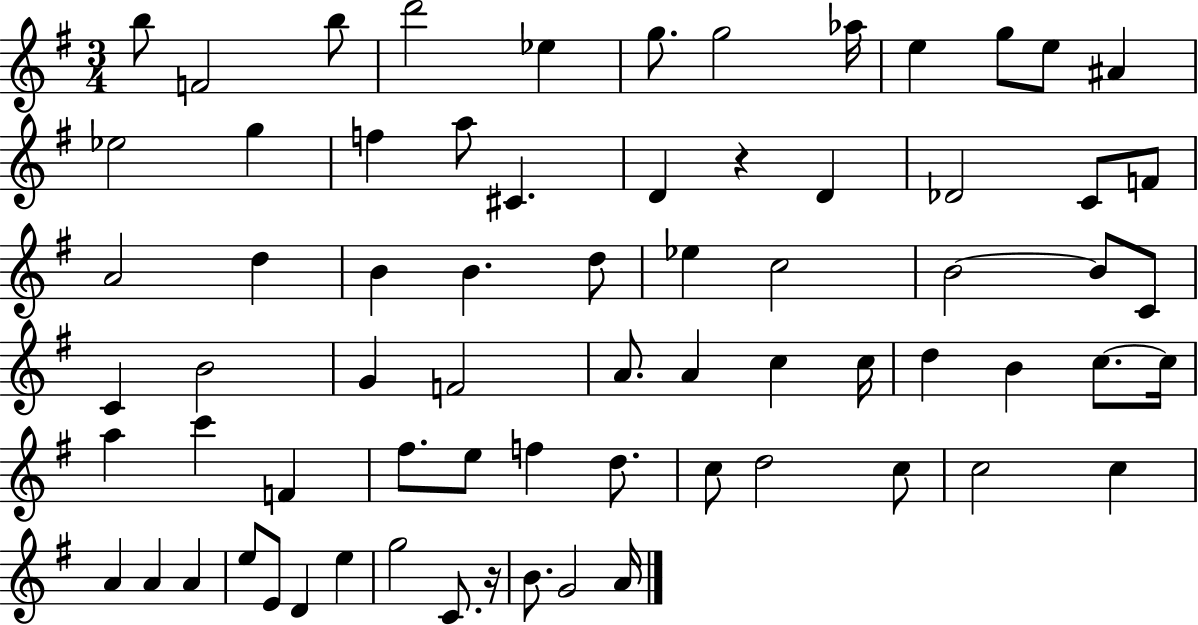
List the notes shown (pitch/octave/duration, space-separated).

B5/e F4/h B5/e D6/h Eb5/q G5/e. G5/h Ab5/s E5/q G5/e E5/e A#4/q Eb5/h G5/q F5/q A5/e C#4/q. D4/q R/q D4/q Db4/h C4/e F4/e A4/h D5/q B4/q B4/q. D5/e Eb5/q C5/h B4/h B4/e C4/e C4/q B4/h G4/q F4/h A4/e. A4/q C5/q C5/s D5/q B4/q C5/e. C5/s A5/q C6/q F4/q F#5/e. E5/e F5/q D5/e. C5/e D5/h C5/e C5/h C5/q A4/q A4/q A4/q E5/e E4/e D4/q E5/q G5/h C4/e. R/s B4/e. G4/h A4/s